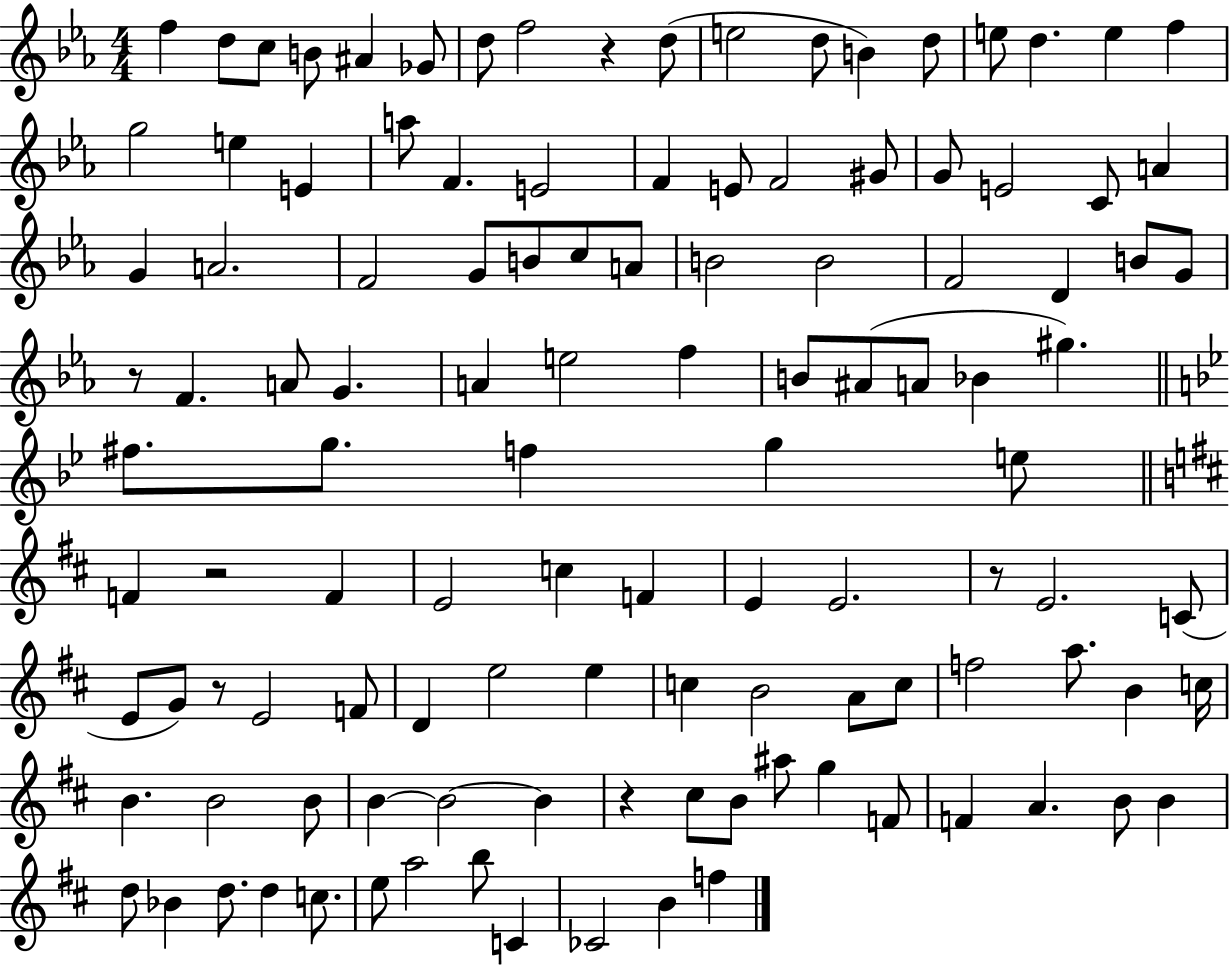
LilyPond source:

{
  \clef treble
  \numericTimeSignature
  \time 4/4
  \key ees \major
  f''4 d''8 c''8 b'8 ais'4 ges'8 | d''8 f''2 r4 d''8( | e''2 d''8 b'4) d''8 | e''8 d''4. e''4 f''4 | \break g''2 e''4 e'4 | a''8 f'4. e'2 | f'4 e'8 f'2 gis'8 | g'8 e'2 c'8 a'4 | \break g'4 a'2. | f'2 g'8 b'8 c''8 a'8 | b'2 b'2 | f'2 d'4 b'8 g'8 | \break r8 f'4. a'8 g'4. | a'4 e''2 f''4 | b'8 ais'8( a'8 bes'4 gis''4.) | \bar "||" \break \key bes \major fis''8. g''8. f''4 g''4 e''8 | \bar "||" \break \key d \major f'4 r2 f'4 | e'2 c''4 f'4 | e'4 e'2. | r8 e'2. c'8( | \break e'8 g'8) r8 e'2 f'8 | d'4 e''2 e''4 | c''4 b'2 a'8 c''8 | f''2 a''8. b'4 c''16 | \break b'4. b'2 b'8 | b'4~ b'2~ b'4 | r4 cis''8 b'8 ais''8 g''4 f'8 | f'4 a'4. b'8 b'4 | \break d''8 bes'4 d''8. d''4 c''8. | e''8 a''2 b''8 c'4 | ces'2 b'4 f''4 | \bar "|."
}